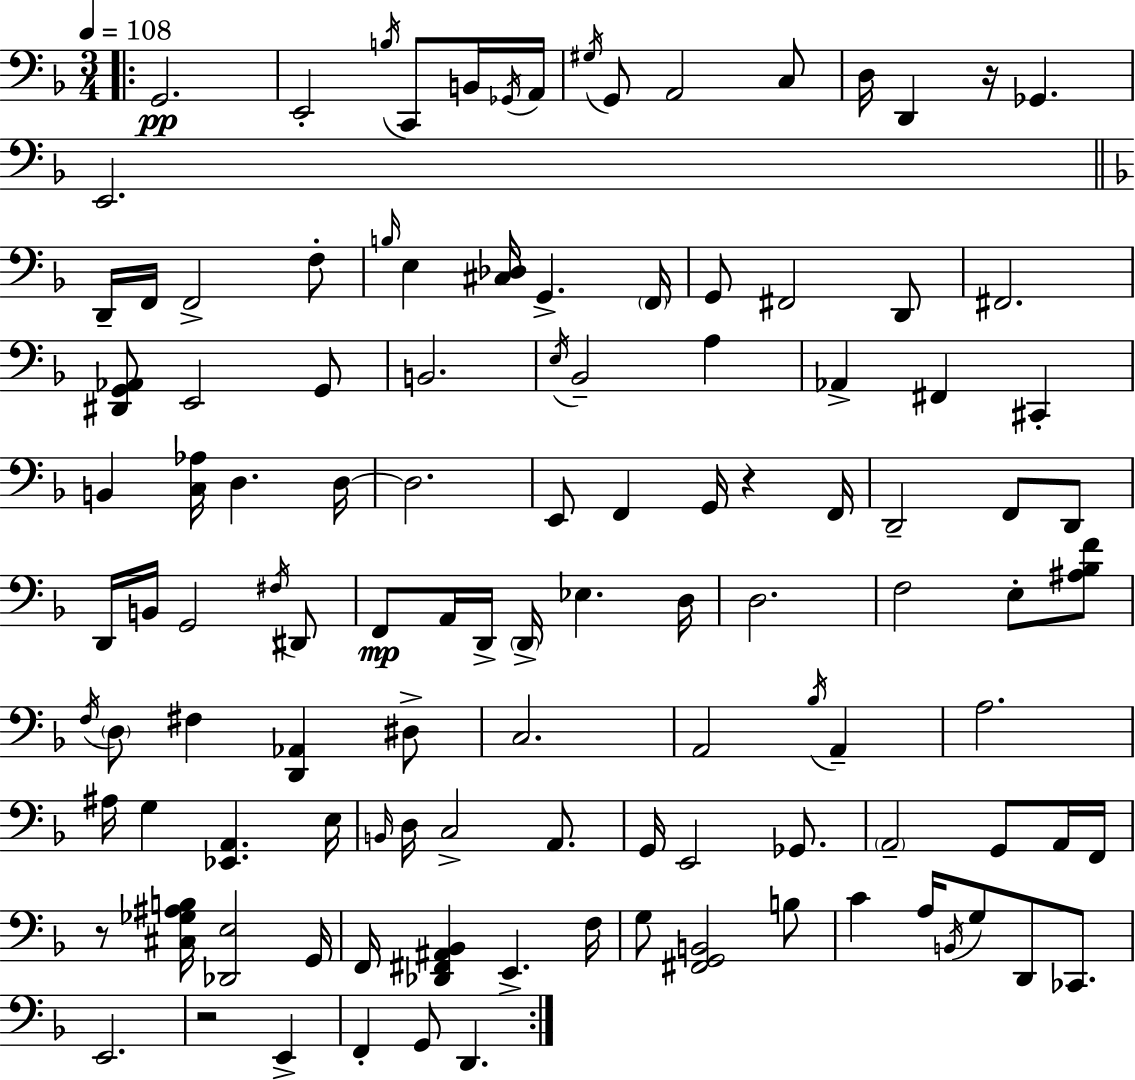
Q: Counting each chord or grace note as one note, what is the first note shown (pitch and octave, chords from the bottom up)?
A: G2